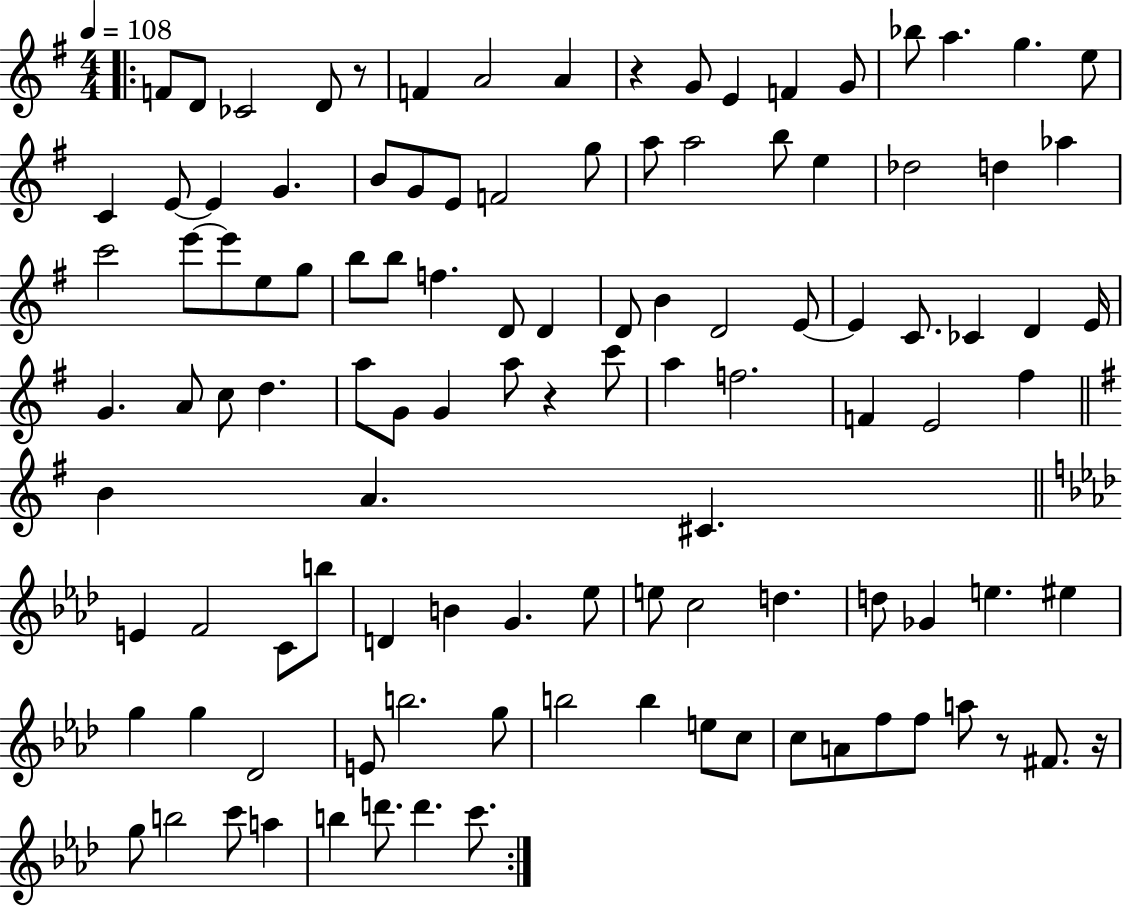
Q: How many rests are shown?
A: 5